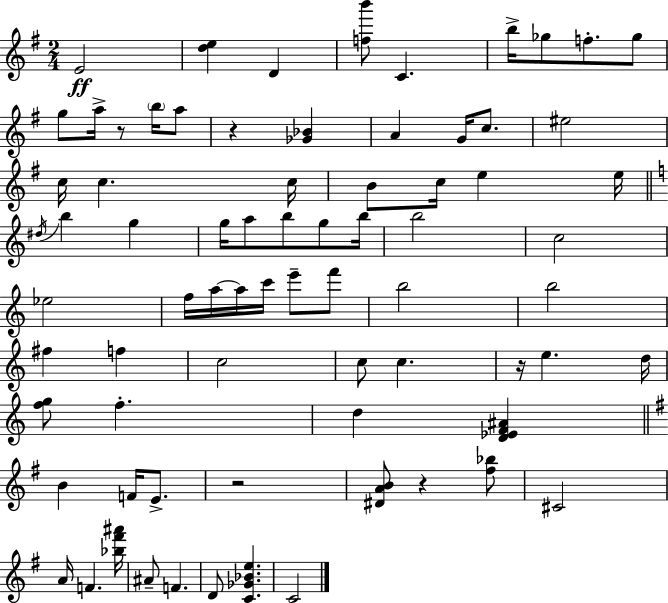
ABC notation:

X:1
T:
M:2/4
L:1/8
K:Em
!ff!E4 | [de]2 D2 | [=fb'] C3 | !accent!b/2 _g .=f3/2 _g |
g !accent!a/2 z b/2 a | z2 [_G_B]2 | A2 G/2 c3/2 | ^e4 |
c/2 c3 c/2 | B c/2 e2 e/2 ||
K:Am
{/^d/2} b2 g2 | g/2 a b g b/2 | b4 | c4 |
_e4 | f/2 a/2- a/2 c'/2 !tenuto!e' f' | b4 | b4 |
^f2 =f2 | c4 | c c3 | z/2 e3 d/2 |
[fg] .f3 | d2 [D_EF^A]2 ||
K:G
B2 =F/2 !accent!E3/2 | z4 | [^DAB] z2 [f_b] | ^C4 |
A/2 =F3 [_b^f'^a']/2 | !tenuto!^A =F3 | D [C_G_Be]3 | C4 |]